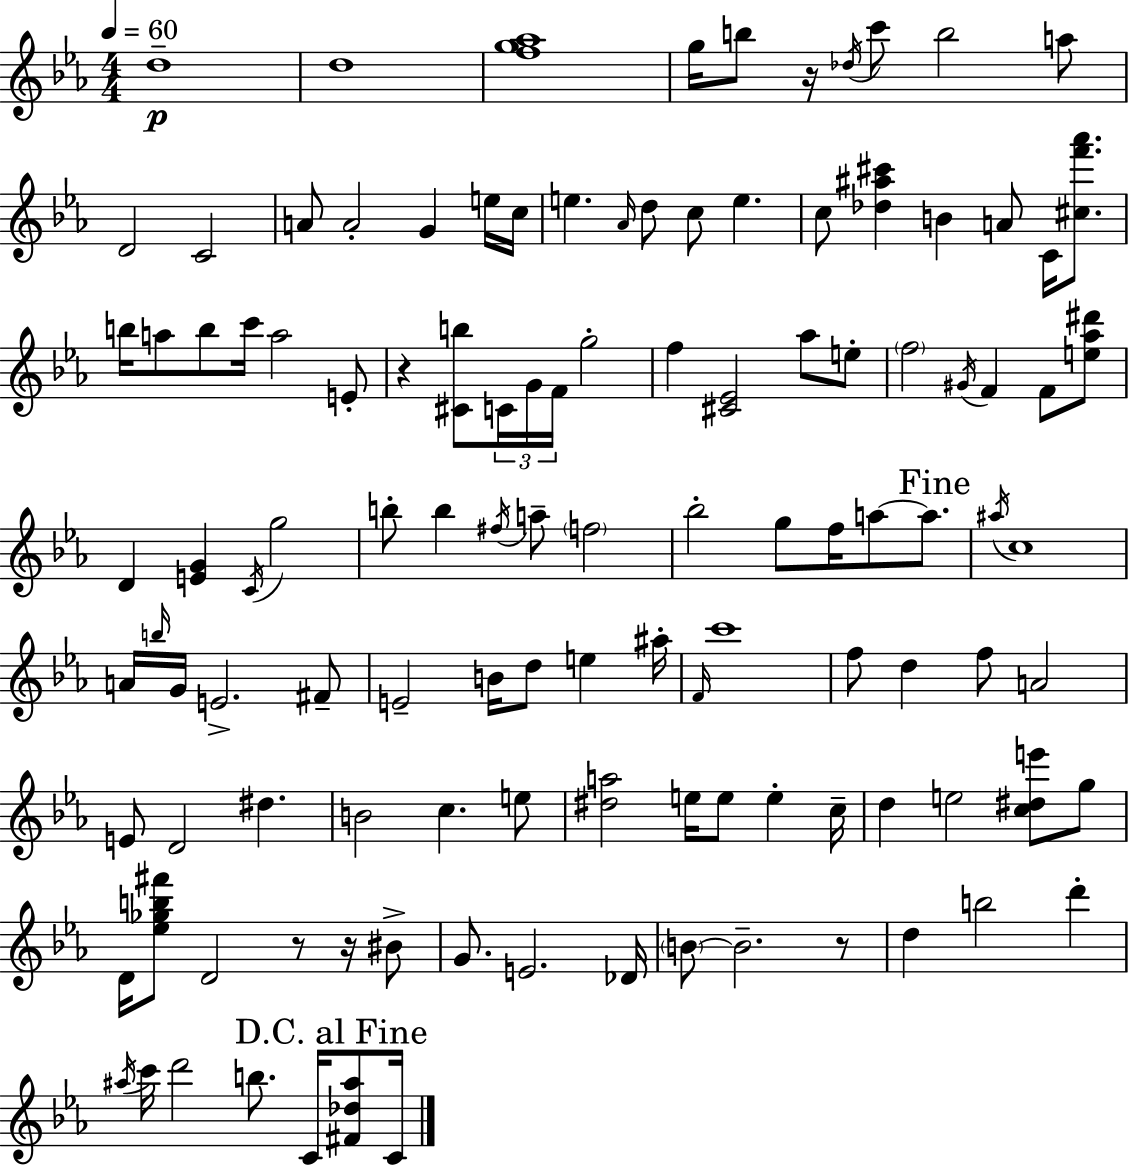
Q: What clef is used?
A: treble